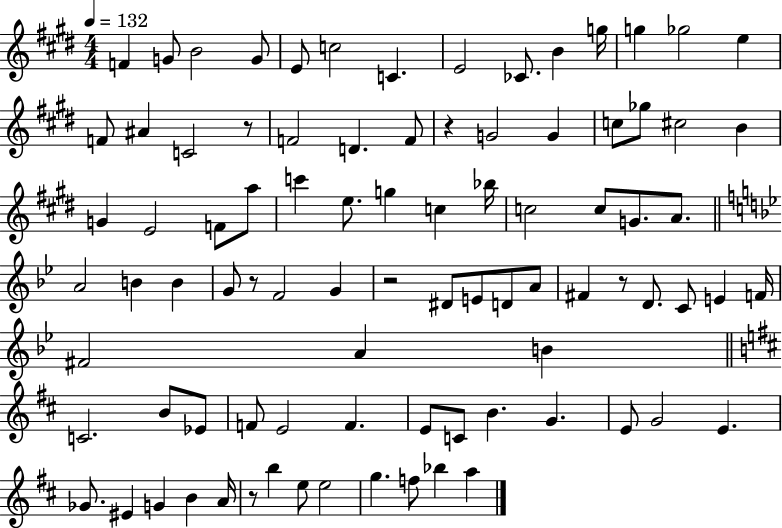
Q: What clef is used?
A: treble